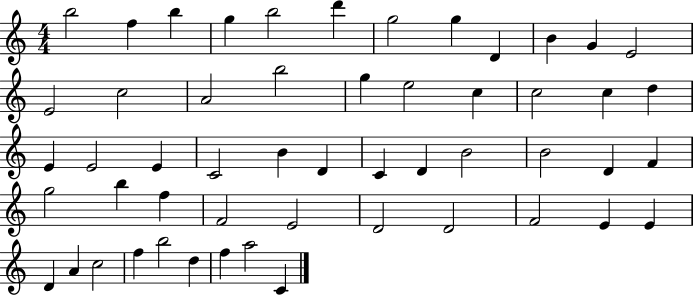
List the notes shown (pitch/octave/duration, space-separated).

B5/h F5/q B5/q G5/q B5/h D6/q G5/h G5/q D4/q B4/q G4/q E4/h E4/h C5/h A4/h B5/h G5/q E5/h C5/q C5/h C5/q D5/q E4/q E4/h E4/q C4/h B4/q D4/q C4/q D4/q B4/h B4/h D4/q F4/q G5/h B5/q F5/q F4/h E4/h D4/h D4/h F4/h E4/q E4/q D4/q A4/q C5/h F5/q B5/h D5/q F5/q A5/h C4/q